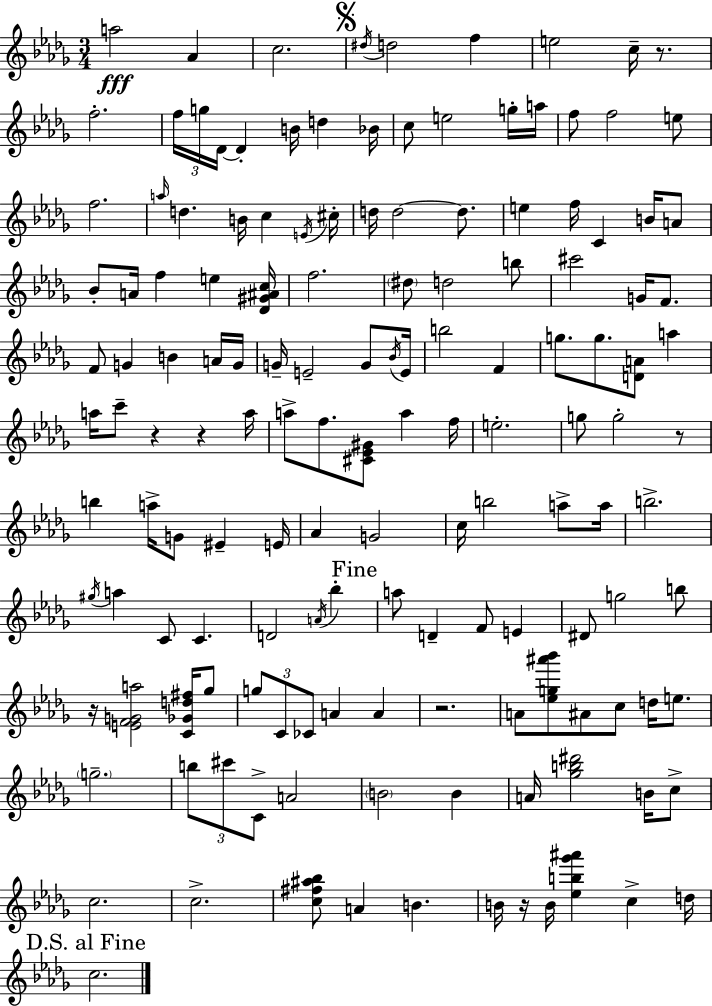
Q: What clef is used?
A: treble